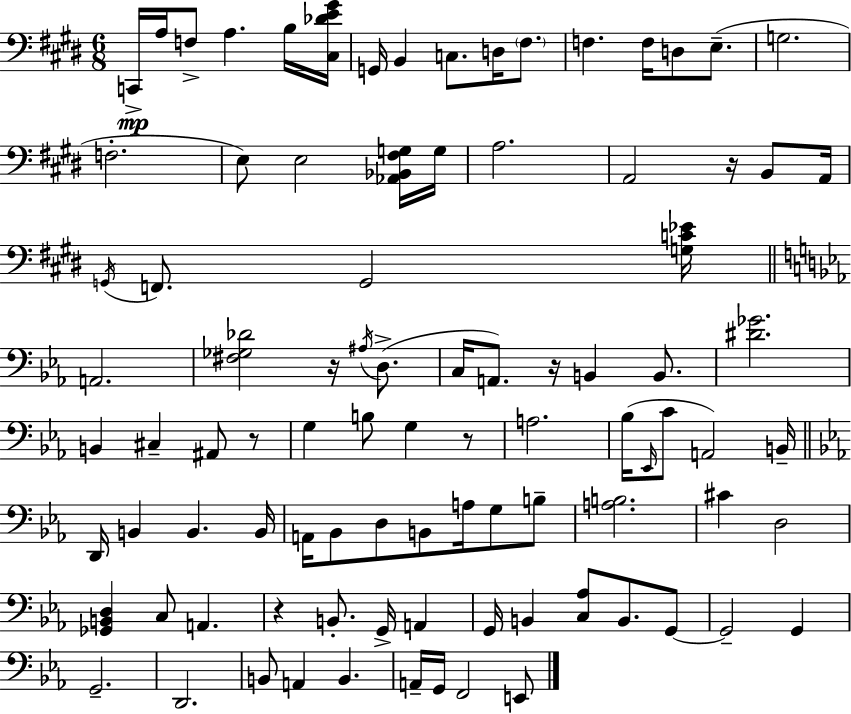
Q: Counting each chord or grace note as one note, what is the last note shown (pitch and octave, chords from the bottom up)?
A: E2